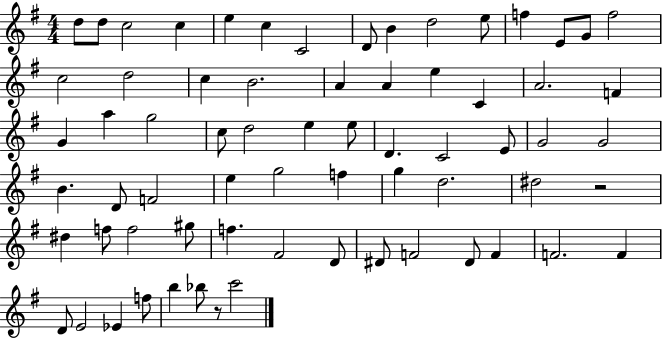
D5/e D5/e C5/h C5/q E5/q C5/q C4/h D4/e B4/q D5/h E5/e F5/q E4/e G4/e F5/h C5/h D5/h C5/q B4/h. A4/q A4/q E5/q C4/q A4/h. F4/q G4/q A5/q G5/h C5/e D5/h E5/q E5/e D4/q. C4/h E4/e G4/h G4/h B4/q. D4/e F4/h E5/q G5/h F5/q G5/q D5/h. D#5/h R/h D#5/q F5/e F5/h G#5/e F5/q. F#4/h D4/e D#4/e F4/h D#4/e F4/q F4/h. F4/q D4/e E4/h Eb4/q F5/e B5/q Bb5/e R/e C6/h